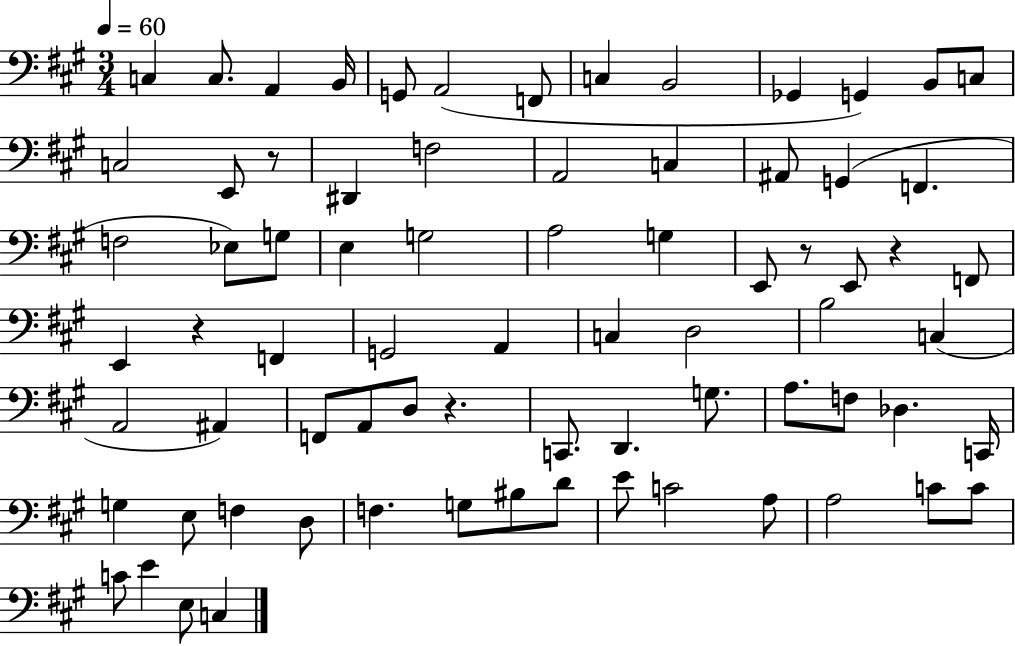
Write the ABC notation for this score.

X:1
T:
M:3/4
L:1/8
Q:1/4=60
K:A clef=bass
=C,2 =C,3/2 A,,2 B,,/2 | =G,, (A,,4 =F,, | =C,2 B,,4 | _G,,2 =G,,2) B,, =C, |
=C,4 E,, z | ^D,,2 =F,4 | A,,4 =C,2 | ^A,, (=G,,2 =F,,3 |
=F,4 _E,) =G, | E,2 =G,4 | A,4 =G,2 | E,, z E,, z2 =F,, |
E,,2 z2 =F,,2 | =G,,4 A,,2 | =C,2 D,4 | B,4 (=C,2 |
A,,4 ^A,,2) | =F,, A,, D, z3 | =C,,3/2 D,,3 =G,3/2 | A,3/2 =F, _D,3 =C,,/2 |
=G,2 E, =F,2 D, | =F,3 =G, ^B, D | E =C4 A, | A,4 =C =C |
=C E2 E, =C,2 |]